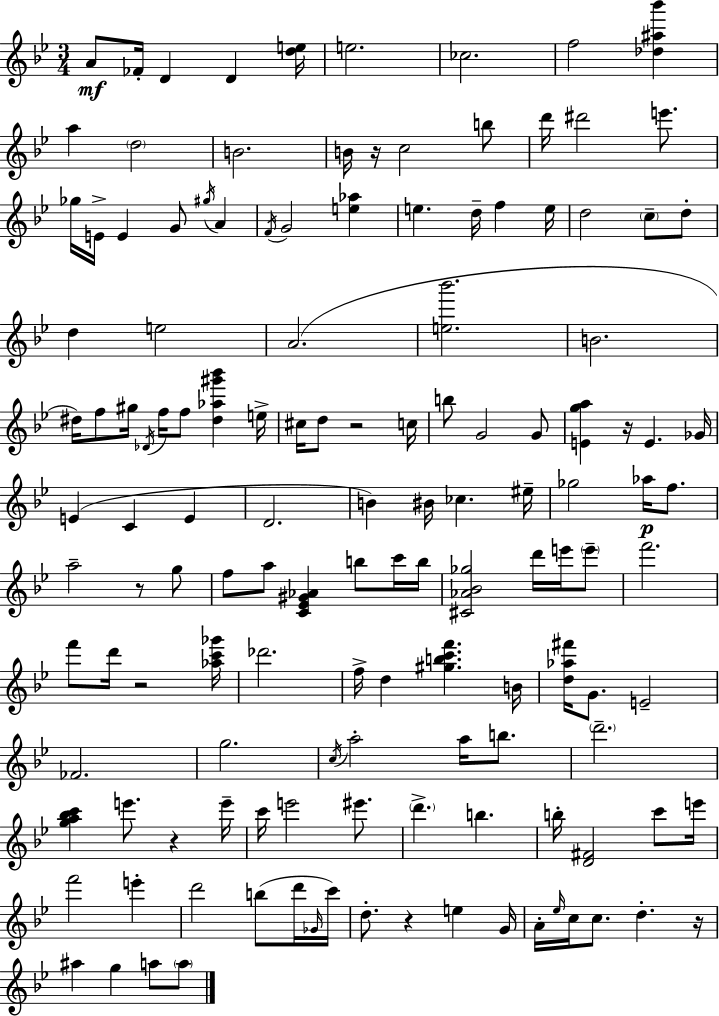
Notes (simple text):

A4/e Fb4/s D4/q D4/q [D5,E5]/s E5/h. Cb5/h. F5/h [Db5,A#5,Bb6]/q A5/q D5/h B4/h. B4/s R/s C5/h B5/e D6/s D#6/h E6/e. Gb5/s E4/s E4/q G4/e {G#5/s} A4/q {F4/s} G4/h [E5,Ab5]/q E5/q. D5/s F5/q E5/s D5/h C5/e D5/e D5/q E5/h A4/h. [E5,Bb6]/h. B4/h. D#5/s F5/e G#5/s {Db4/s} F5/s F5/e [D#5,Ab5,G#6,Bb6]/q E5/s C#5/s D5/e R/h C5/s B5/e G4/h G4/e [E4,G5,A5]/q R/s E4/q. Gb4/s E4/q C4/q E4/q D4/h. B4/q B#4/s Cb5/q. E#5/s Gb5/h Ab5/s F5/e. A5/h R/e G5/e F5/e A5/e [C4,Eb4,G#4,Ab4]/q B5/e C6/s B5/s [C#4,Ab4,Bb4,Gb5]/h D6/s E6/s E6/e F6/h. F6/e D6/s R/h [Ab5,C6,Gb6]/s Db6/h. F5/s D5/q [G#5,B5,C6,F6]/q. B4/s [D5,Ab5,F#6]/s G4/e. E4/h Fb4/h. G5/h. {C5/s} A5/h A5/s B5/e. D6/h. [G5,A5,Bb5,C6]/q E6/e. R/q E6/s C6/s E6/h E#6/e. D6/q. B5/q. B5/s [D4,F#4]/h C6/e E6/s F6/h E6/q D6/h B5/e D6/s {Gb4/s} C6/s D5/e. R/q E5/q G4/s A4/s {Eb5/s} C5/s C5/e. D5/q. R/s A#5/q G5/q A5/e A5/e